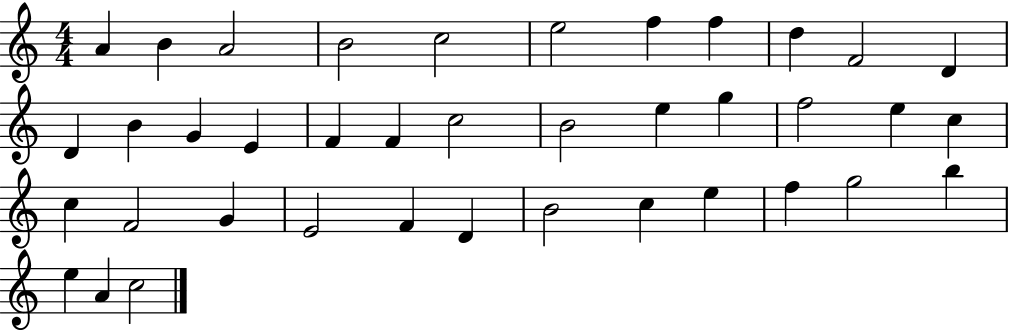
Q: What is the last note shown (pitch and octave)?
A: C5